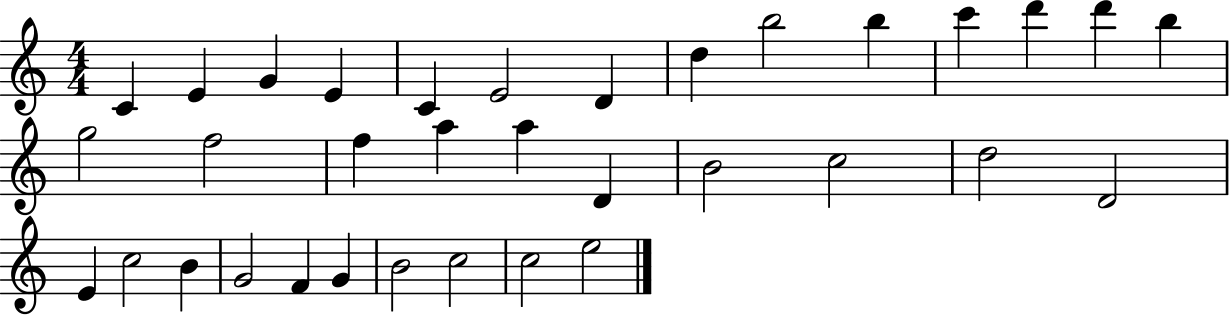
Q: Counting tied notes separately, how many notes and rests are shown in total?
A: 34